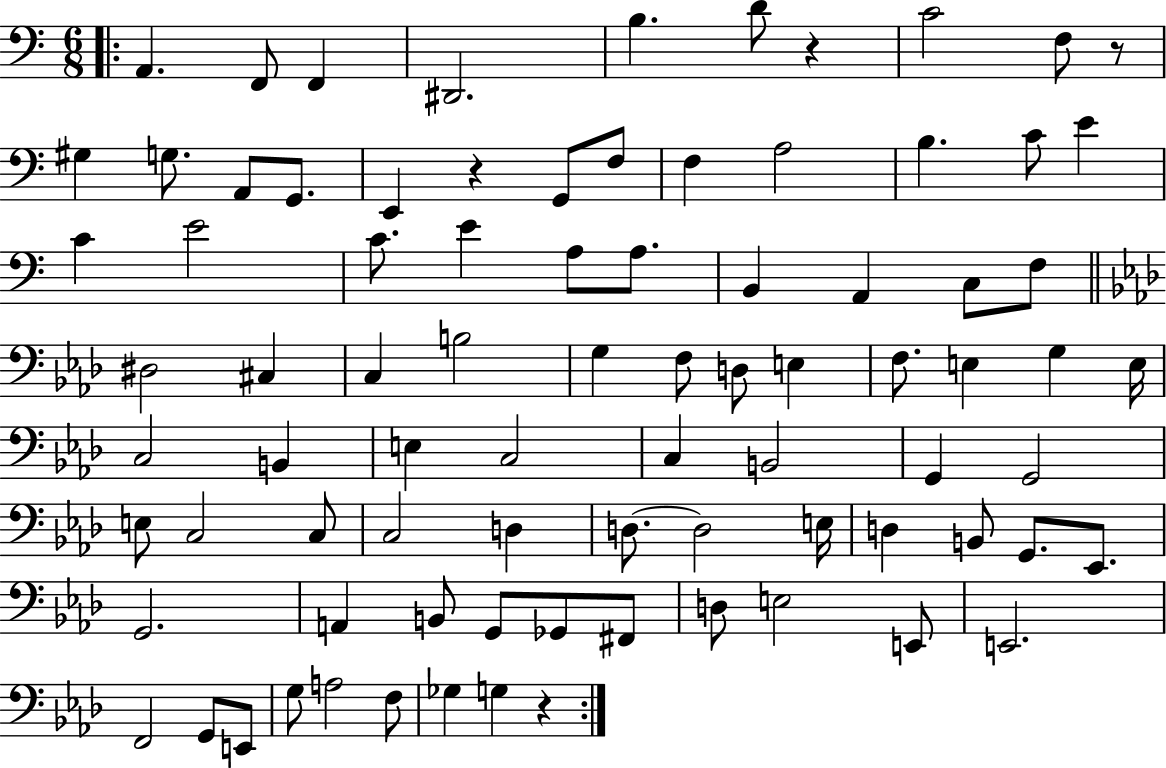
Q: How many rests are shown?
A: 4